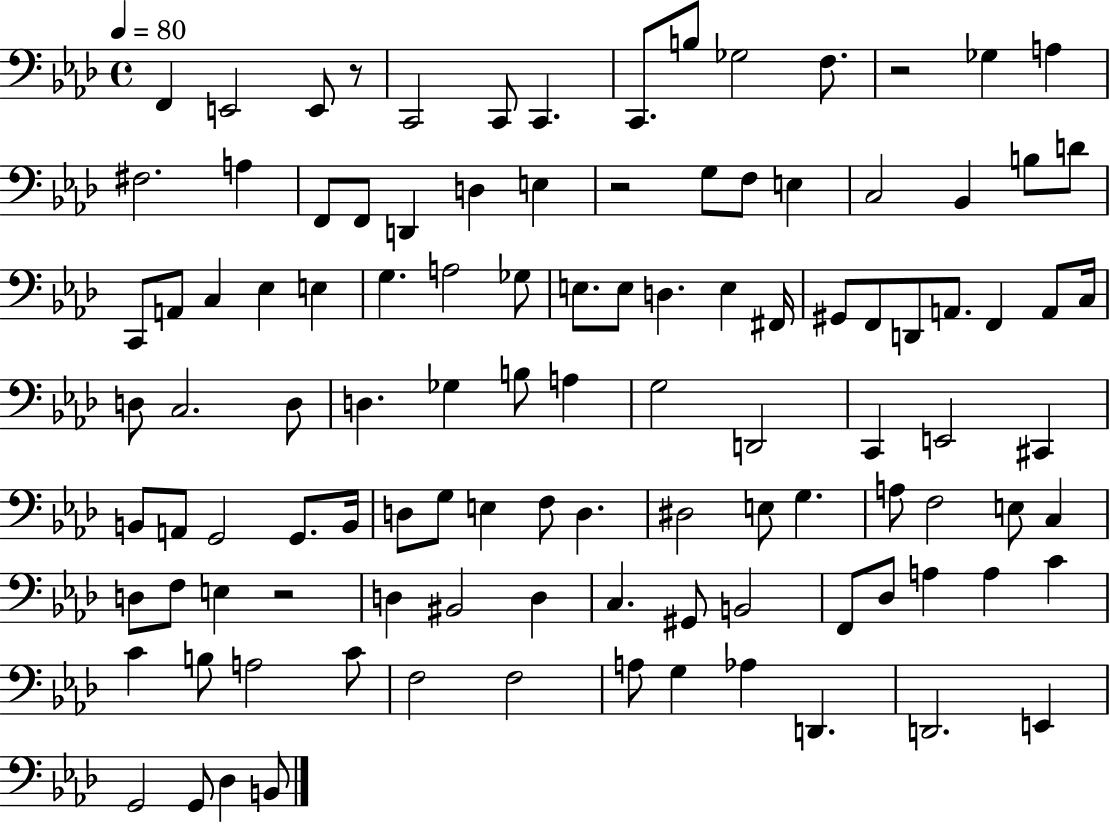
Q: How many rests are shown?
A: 4